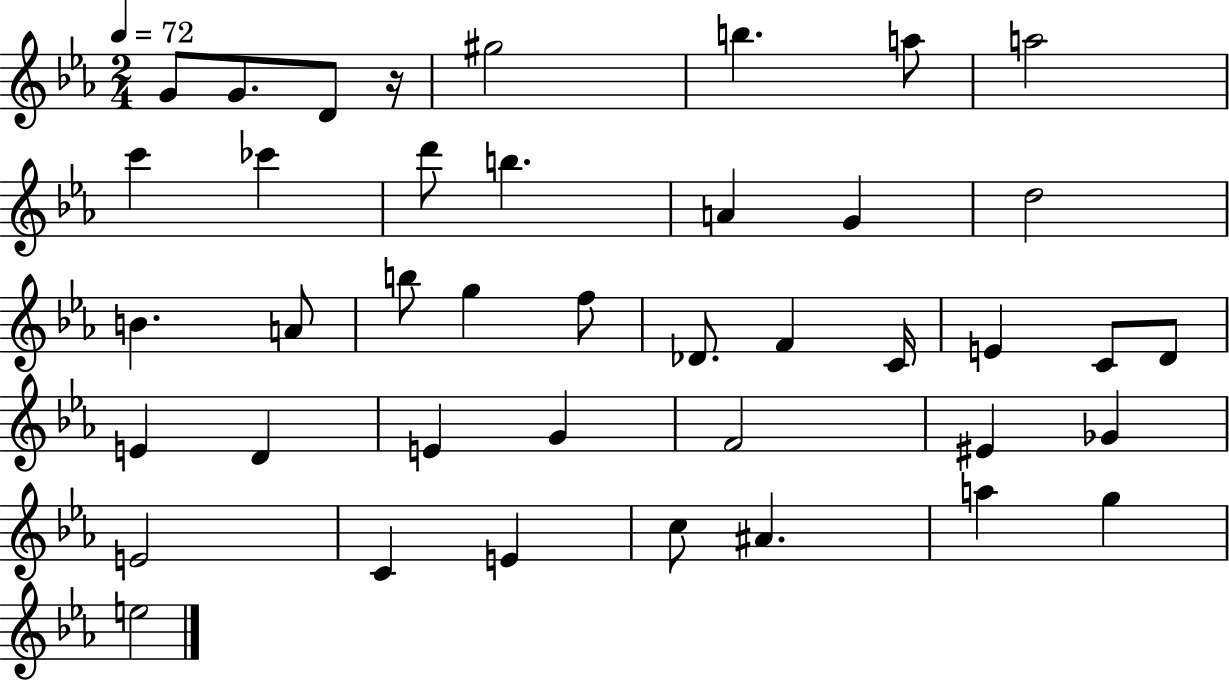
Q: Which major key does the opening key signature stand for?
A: Eb major